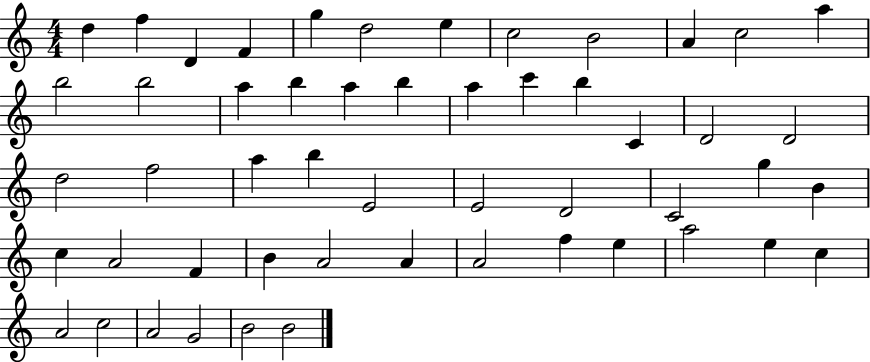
X:1
T:
M:4/4
L:1/8
K:C
d2 f2 D2 F2 | g2 d4 e2 | c4 B4 | A2 c4 a2 |
b4 b4 | a2 b2 a2 b2 | a2 c'2 b2 C2 | D4 D4 |
d4 f4 | a2 b2 E4 | E4 D4 | C4 g2 B2 |
c2 A4 F2 | B2 A4 A2 | A4 f2 e2 | a4 e2 c2 |
A4 c4 | A4 G4 | B4 B4 |]